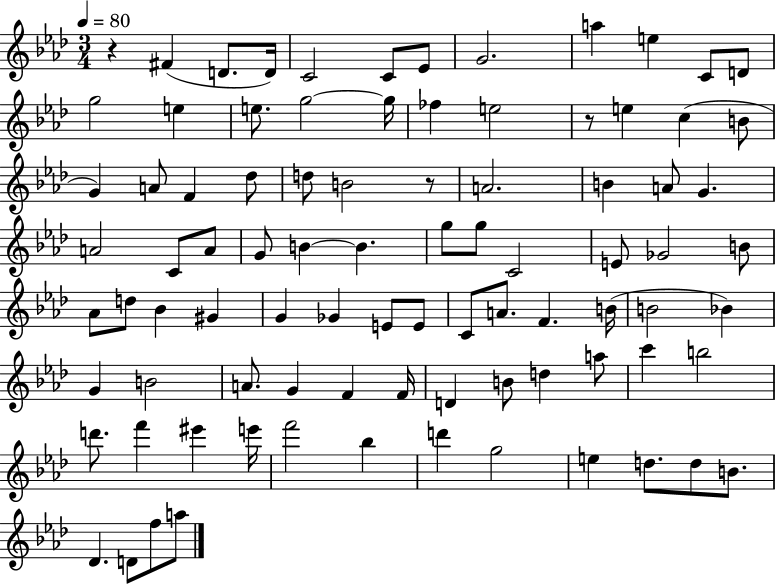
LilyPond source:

{
  \clef treble
  \numericTimeSignature
  \time 3/4
  \key aes \major
  \tempo 4 = 80
  r4 fis'4( d'8. d'16) | c'2 c'8 ees'8 | g'2. | a''4 e''4 c'8 d'8 | \break g''2 e''4 | e''8. g''2~ g''16 | fes''4 e''2 | r8 e''4 c''4( b'8 | \break g'4) a'8 f'4 des''8 | d''8 b'2 r8 | a'2. | b'4 a'8 g'4. | \break a'2 c'8 a'8 | g'8 b'4~ b'4. | g''8 g''8 c'2 | e'8 ges'2 b'8 | \break aes'8 d''8 bes'4 gis'4 | g'4 ges'4 e'8 e'8 | c'8 a'8. f'4. b'16( | b'2 bes'4) | \break g'4 b'2 | a'8. g'4 f'4 f'16 | d'4 b'8 d''4 a''8 | c'''4 b''2 | \break d'''8. f'''4 eis'''4 e'''16 | f'''2 bes''4 | d'''4 g''2 | e''4 d''8. d''8 b'8. | \break des'4. d'8 f''8 a''8 | \bar "|."
}